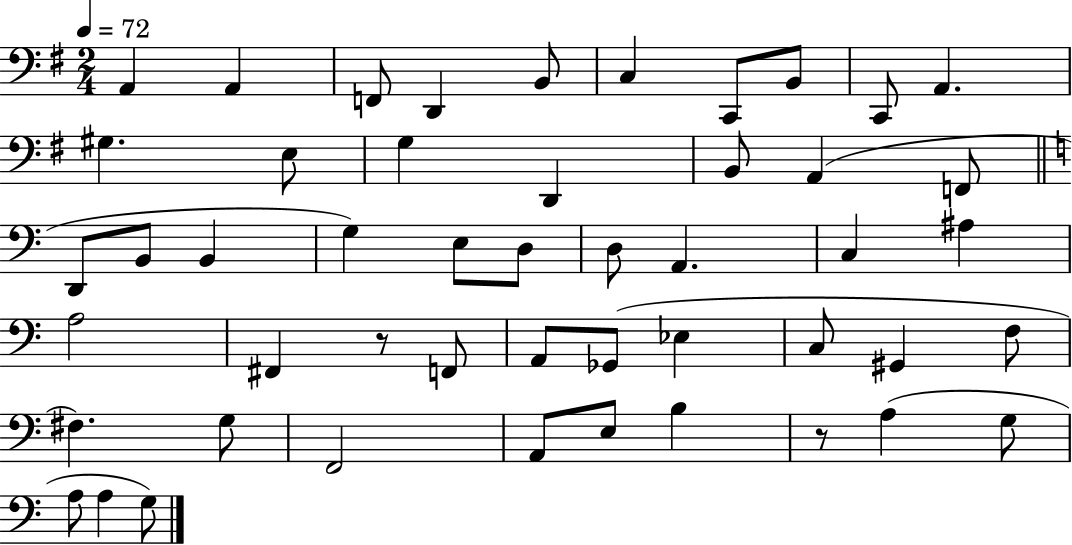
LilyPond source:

{
  \clef bass
  \numericTimeSignature
  \time 2/4
  \key g \major
  \tempo 4 = 72
  a,4 a,4 | f,8 d,4 b,8 | c4 c,8 b,8 | c,8 a,4. | \break gis4. e8 | g4 d,4 | b,8 a,4( f,8 | \bar "||" \break \key c \major d,8 b,8 b,4 | g4) e8 d8 | d8 a,4. | c4 ais4 | \break a2 | fis,4 r8 f,8 | a,8 ges,8( ees4 | c8 gis,4 f8 | \break fis4.) g8 | f,2 | a,8 e8 b4 | r8 a4( g8 | \break a8 a4 g8) | \bar "|."
}